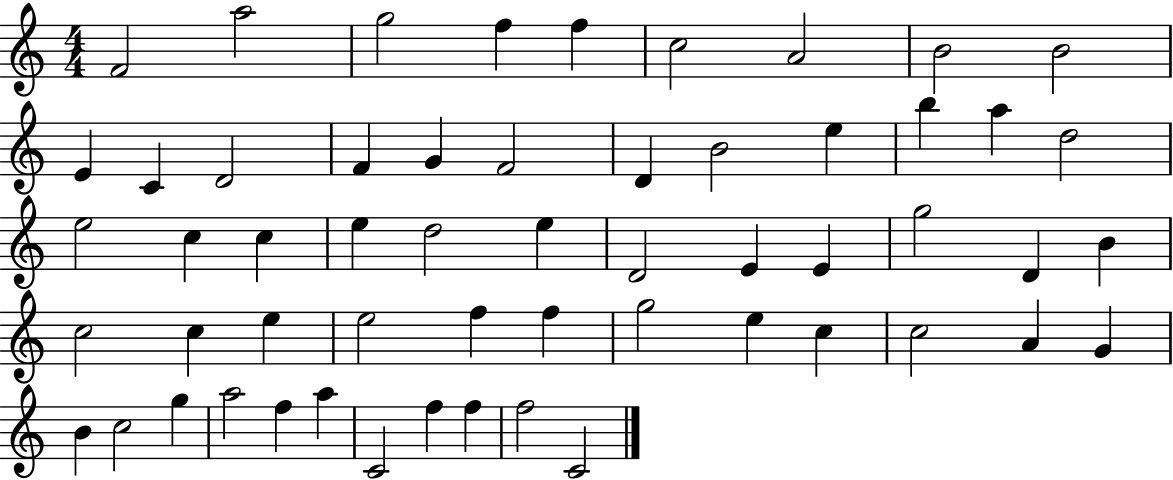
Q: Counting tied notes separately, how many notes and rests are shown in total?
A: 56